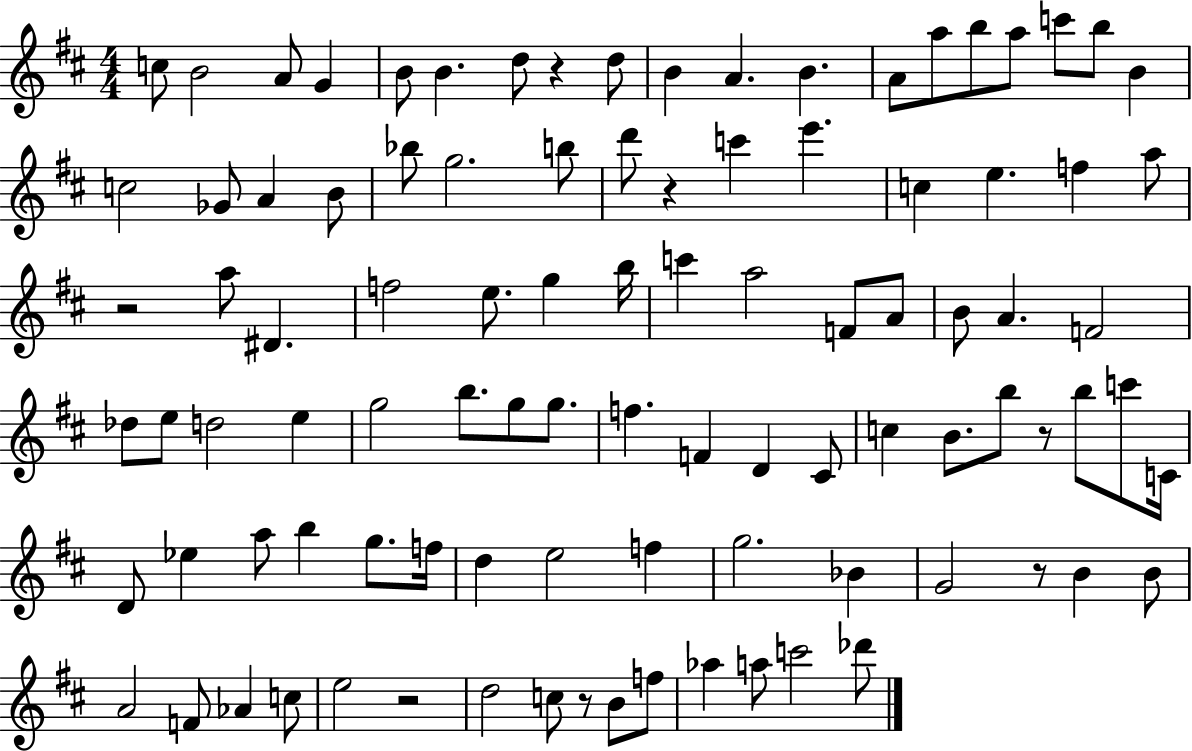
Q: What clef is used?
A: treble